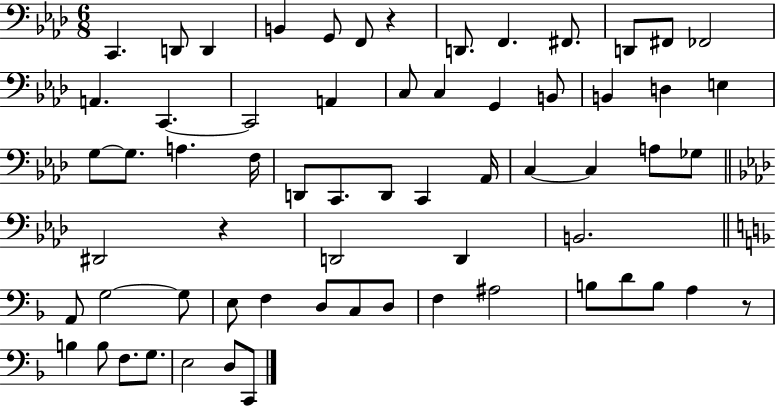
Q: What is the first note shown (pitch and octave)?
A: C2